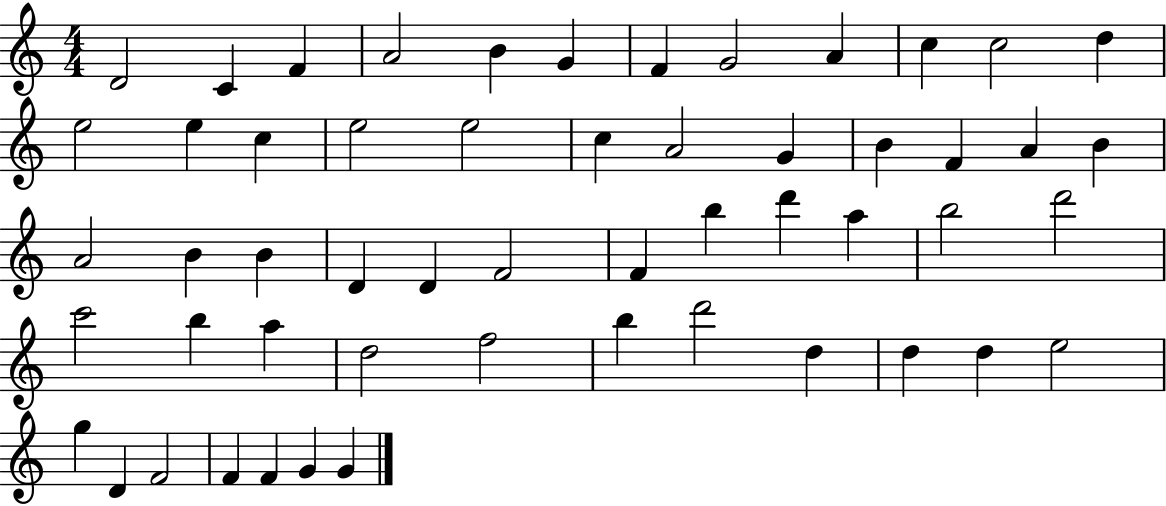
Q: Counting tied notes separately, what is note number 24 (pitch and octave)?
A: B4